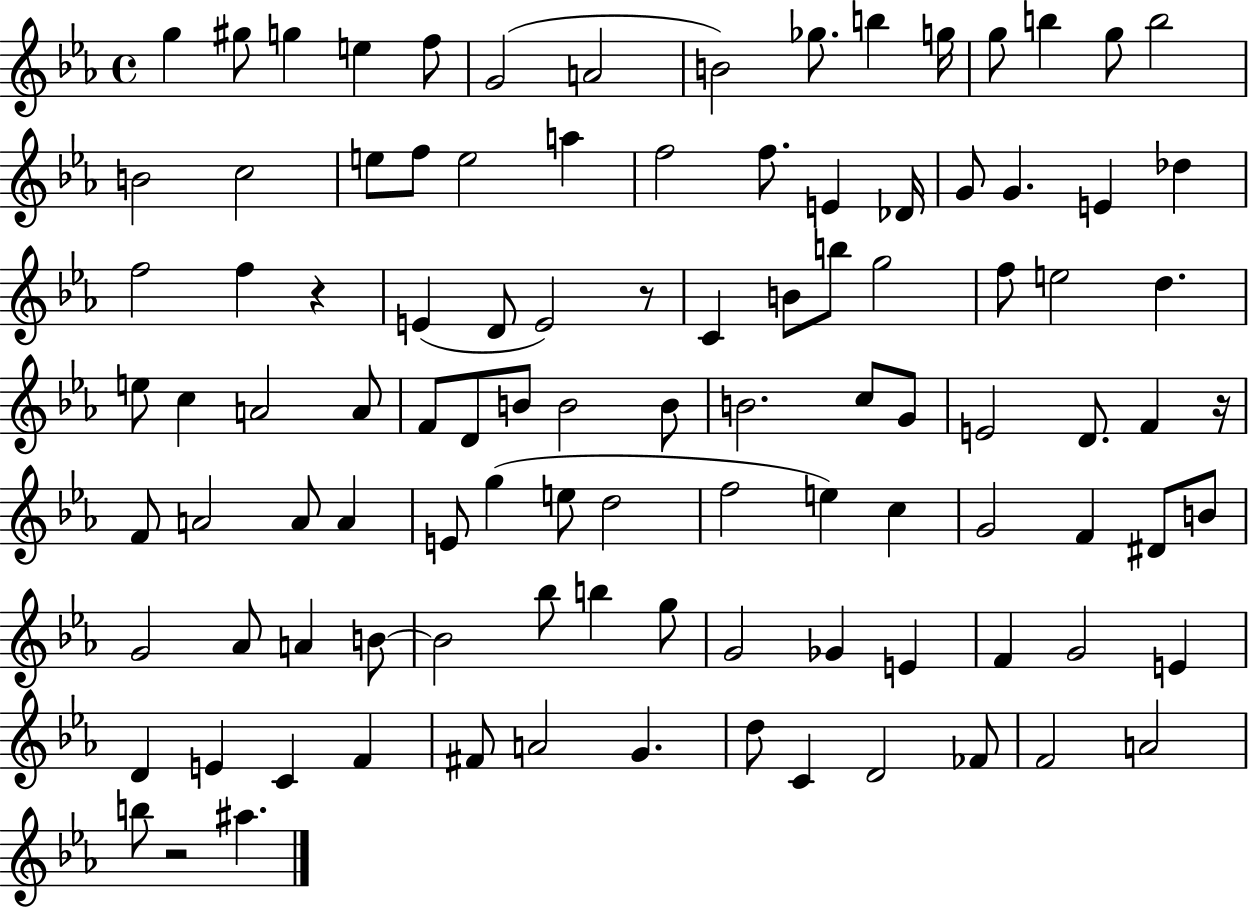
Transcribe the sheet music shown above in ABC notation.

X:1
T:
M:C
L:1/8
K:Eb
g2 ^g =g2 =e2 f | (G4 =A4 | =B4) _g3/2 =b2 =g/2 | g =b2 g =b4 |
=B4 c4 | =e f =e4 =a2 | f4 f3/2 =E2 _D/2 | G G3 =E2 _d2 |
f4 f2 z2 | (=E2 D =E4) z | C2 =B =b g4 | f =e4 d3 |
=e c2 =A4 =A | F D =B =B4 =B | =B6 c G | =E4 D3/2 F2 z/2 |
F =A4 =A =A2 | =E (g2 =e d4 | f4 =e2) c2 | G4 F2 ^D =B |
G4 A =A2 =B- | =B4 _b =b2 g | G4 _G2 =E2 | F2 G4 =E2 |
D2 =E2 C2 F2 | ^F =A4 G3 | d C2 D4 _F | F4 =A4 |
=b z4 ^a3 |]